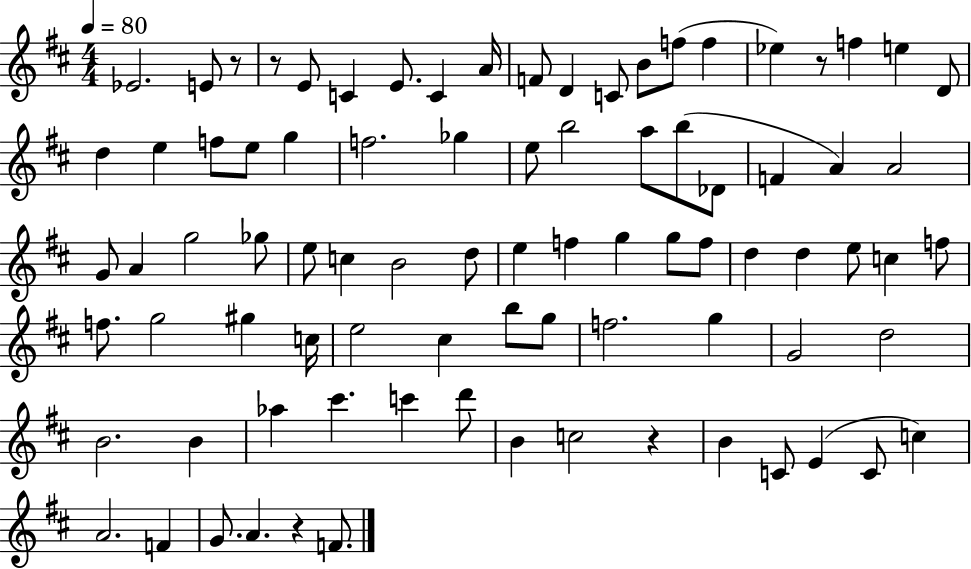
Eb4/h. E4/e R/e R/e E4/e C4/q E4/e. C4/q A4/s F4/e D4/q C4/e B4/e F5/e F5/q Eb5/q R/e F5/q E5/q D4/e D5/q E5/q F5/e E5/e G5/q F5/h. Gb5/q E5/e B5/h A5/e B5/e Db4/e F4/q A4/q A4/h G4/e A4/q G5/h Gb5/e E5/e C5/q B4/h D5/e E5/q F5/q G5/q G5/e F5/e D5/q D5/q E5/e C5/q F5/e F5/e. G5/h G#5/q C5/s E5/h C#5/q B5/e G5/e F5/h. G5/q G4/h D5/h B4/h. B4/q Ab5/q C#6/q. C6/q D6/e B4/q C5/h R/q B4/q C4/e E4/q C4/e C5/q A4/h. F4/q G4/e. A4/q. R/q F4/e.